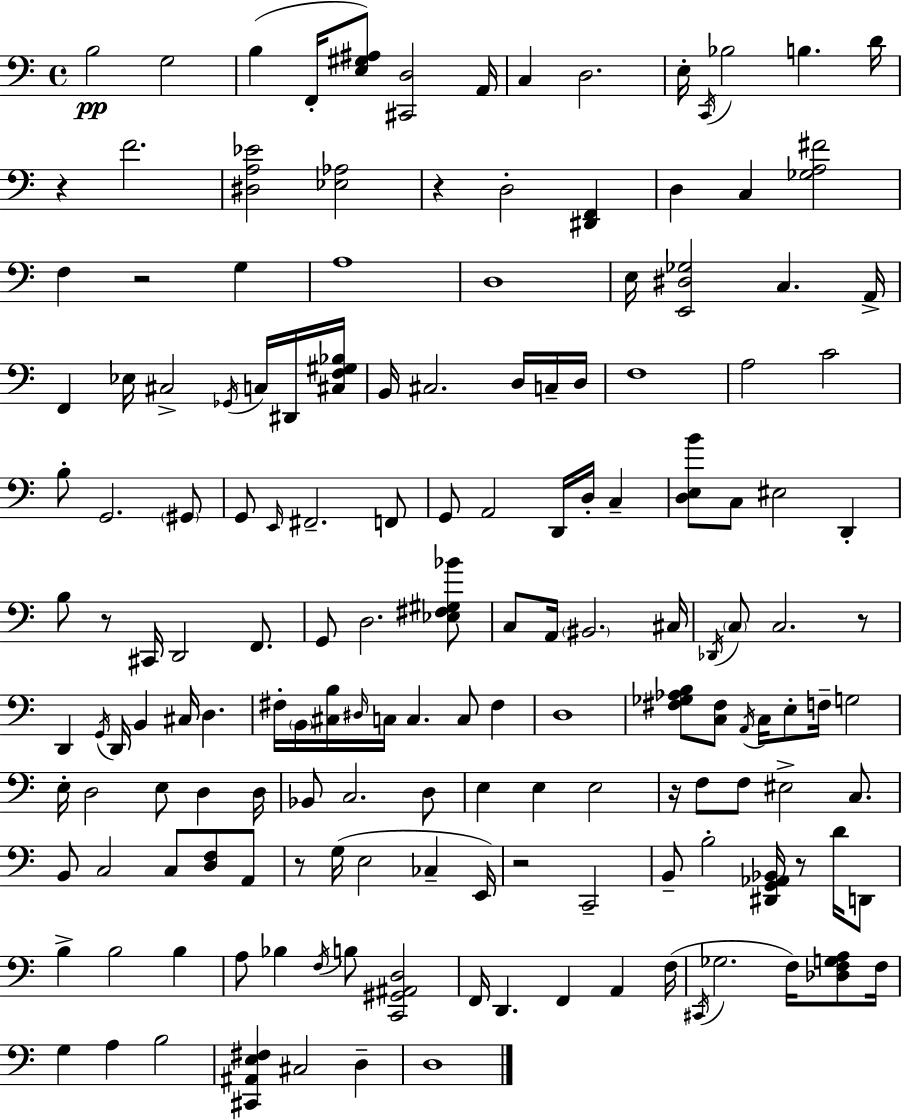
{
  \clef bass
  \time 4/4
  \defaultTimeSignature
  \key a \minor
  b2\pp g2 | b4( f,16-. <e gis ais>8) <cis, d>2 a,16 | c4 d2. | e16-. \acciaccatura { c,16 } bes2 b4. d'16 | \break r4 f'2. | <dis a ees'>2 <ees aes>2 | r4 d2-. <dis, f,>4 | d4 c4 <ges a fis'>2 | \break f4 r2 g4 | a1 | d1 | e16 <e, dis ges>2 c4. a,16-> | \break f,4 ees16 cis2-> \acciaccatura { ges,16 } c16 dis,16 <cis f gis bes>16 | b,16 cis2. d16 c16-- d16 | f1 | a2 c'2 | \break b8-. g,2. \parenthesize gis,8 | g,8 \grace { e,16 } fis,2.-- f,8 | g,8 a,2 d,16 d16-. c4-- | <d e b'>8 c8 eis2 d,4-. | \break b8 r8 cis,16 d,2 f,8. | g,8 d2. <ees fis gis bes'>8 | c8 a,16 \parenthesize bis,2. cis16 | \acciaccatura { des,16 } \parenthesize c8 c2. r8 | \break d,4 \acciaccatura { g,16 } d,16 b,4 cis16 d4. | fis16-. \parenthesize b,16 <cis b>16 \grace { dis16 } c16 c4. c8 fis4 | d1 | <fis ges aes b>8 <c fis>8 \acciaccatura { a,16 } c16 e8-. f16-- g2 | \break e16-. d2 e8 d4 d16 | bes,8 c2. d8 | e4 e4 e2 | r16 f8 f8 eis2-> c8. | \break b,8 c2 c8 <d f>8 a,8 | r8 g16( e2 ces4-- e,16) | r2 c,2-- | b,8-- b2-. <dis, g, aes, bes,>16 r8 d'16 d,8 | \break b4-> b2 b4 | a8 bes4 \acciaccatura { f16 } b8 <c, gis, ais, d>2 | f,16 d,4. f,4 a,4 f16( | \acciaccatura { cis,16 } ges2. f16) <des f g a>8 f16 | \break g4 a4 b2 | <cis, ais, e fis>4 cis2 d4-- | d1 | \bar "|."
}